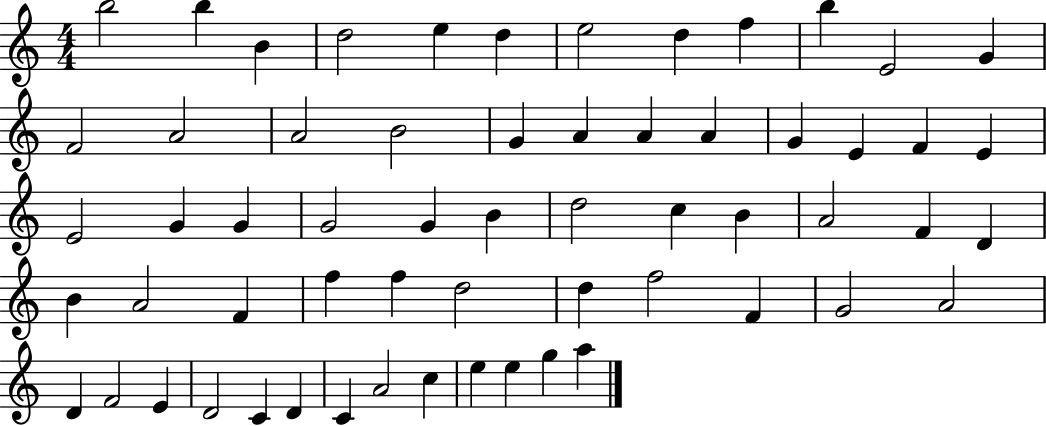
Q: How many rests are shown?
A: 0